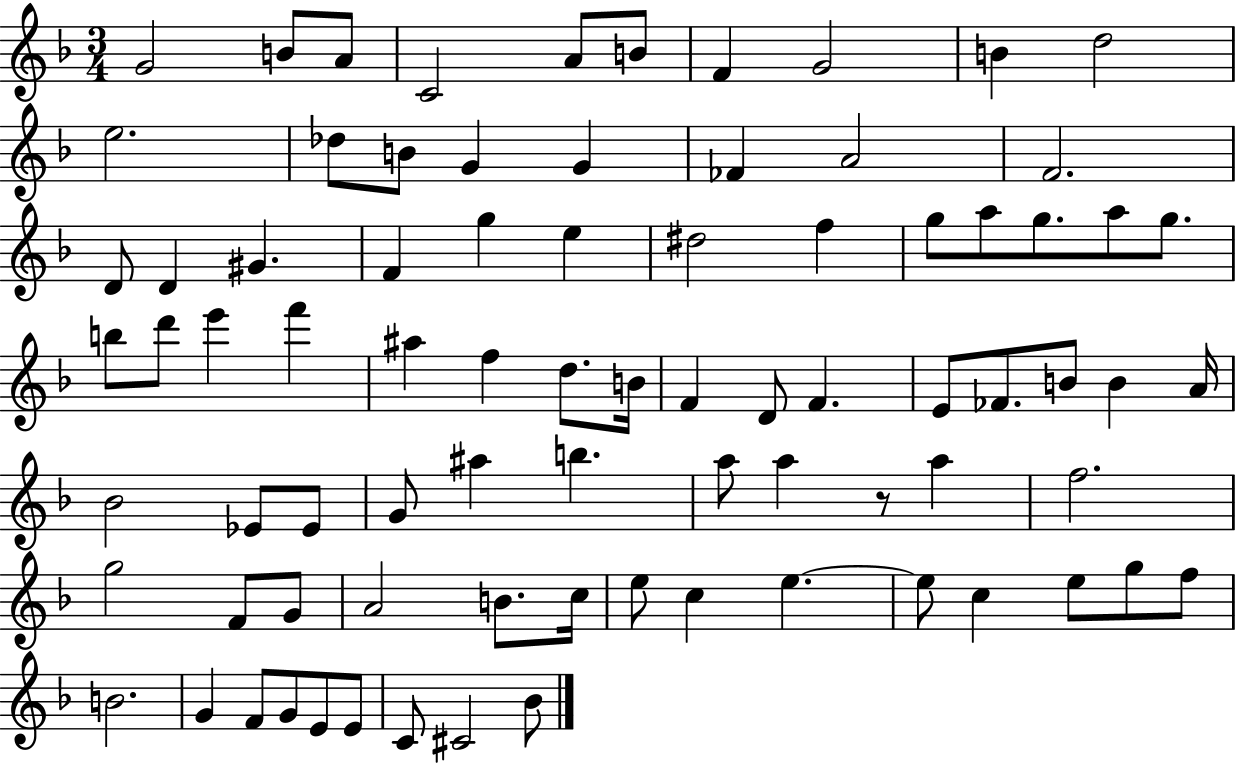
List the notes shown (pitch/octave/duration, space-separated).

G4/h B4/e A4/e C4/h A4/e B4/e F4/q G4/h B4/q D5/h E5/h. Db5/e B4/e G4/q G4/q Fb4/q A4/h F4/h. D4/e D4/q G#4/q. F4/q G5/q E5/q D#5/h F5/q G5/e A5/e G5/e. A5/e G5/e. B5/e D6/e E6/q F6/q A#5/q F5/q D5/e. B4/s F4/q D4/e F4/q. E4/e Fb4/e. B4/e B4/q A4/s Bb4/h Eb4/e Eb4/e G4/e A#5/q B5/q. A5/e A5/q R/e A5/q F5/h. G5/h F4/e G4/e A4/h B4/e. C5/s E5/e C5/q E5/q. E5/e C5/q E5/e G5/e F5/e B4/h. G4/q F4/e G4/e E4/e E4/e C4/e C#4/h Bb4/e